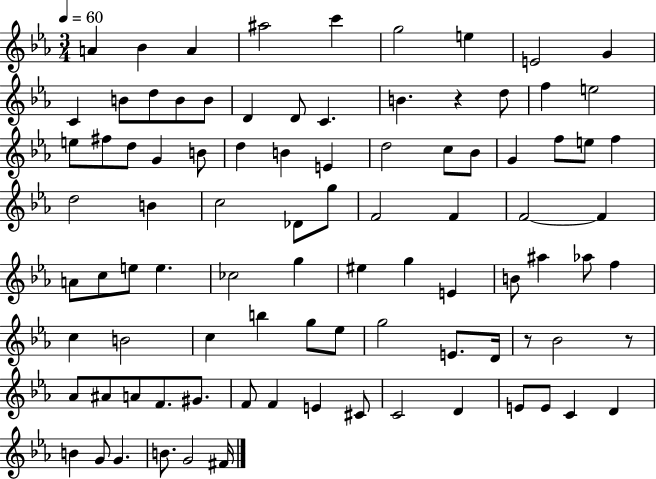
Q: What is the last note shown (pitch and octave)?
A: F#4